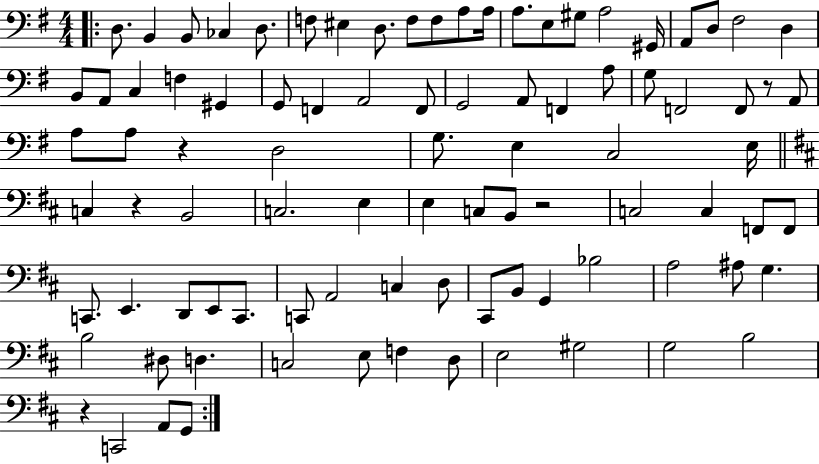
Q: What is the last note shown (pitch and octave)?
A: G2